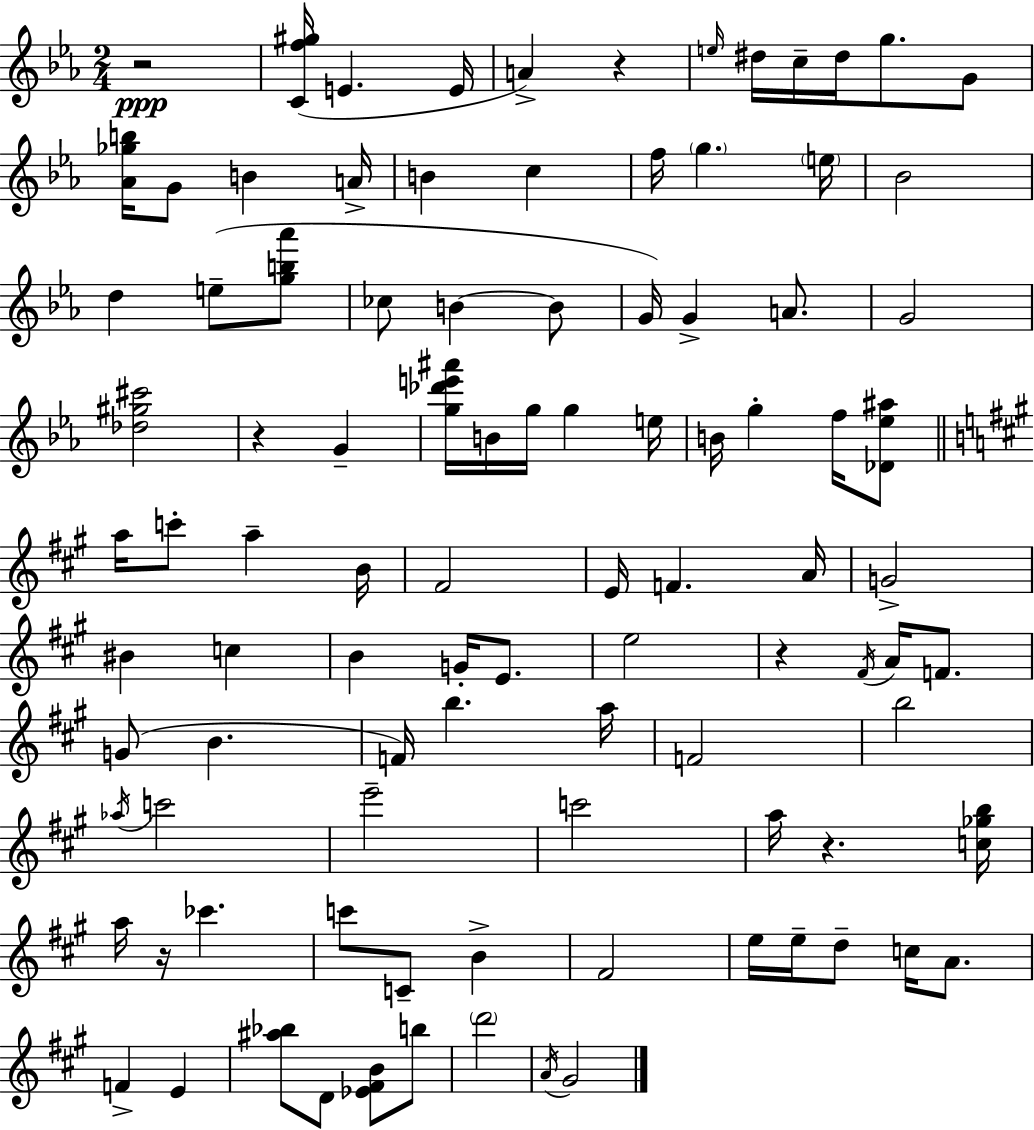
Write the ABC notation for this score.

X:1
T:
M:2/4
L:1/8
K:Cm
!ppp!z4 | ([Cf^g]/2 =E3 =E/2 | !accent!=A2) z2 | {=e/2} ^d/2 !tenuto!c/2 ^d/2 g3/2 G |
[A_g=b]/2 =G =B2 !accent!=A/2 | =B2 c2 | f/2 g3 =e/2 | B4 |
d2 (!tenuto!=e [g=ba'] | _c =B2- =B | G/2) !accent!G2 =A3/2 | G4 |
[_d^g^c']4 | z2 !tenuto!G2 | [g_d'=e'^a']/2 =B/2 g/2 g2 =e/2 | =B/2 .g2 f/2 [_De^a] ||
K:A
a/2 .=c' !tenuto!a2 B/2 | F4 | E/2 =F3 A/2 | !accent!=G4 |
^B2 =c2 | B2 .=G/2 E3/2 | e4 | z2 {/F/2} A/2 =F3/2 |
(=G B3 | =F/2) b3 a/2 | =F4 | b4 |
{/_a/2} =c'4 | !tenuto!e'4 | =c'4 | a/2 z3 [=c_gb]/2 |
a/2 z/2 _c'3 | =c' !tenuto!=C !accent!B2 | F4 | e/2 !tenuto!e/2 !tenuto!d =c/2 A3/2 |
!accent!=F2 E2 | [^a_b] D [_EF=B] =b | d'4 | {/A/2} G4 |]